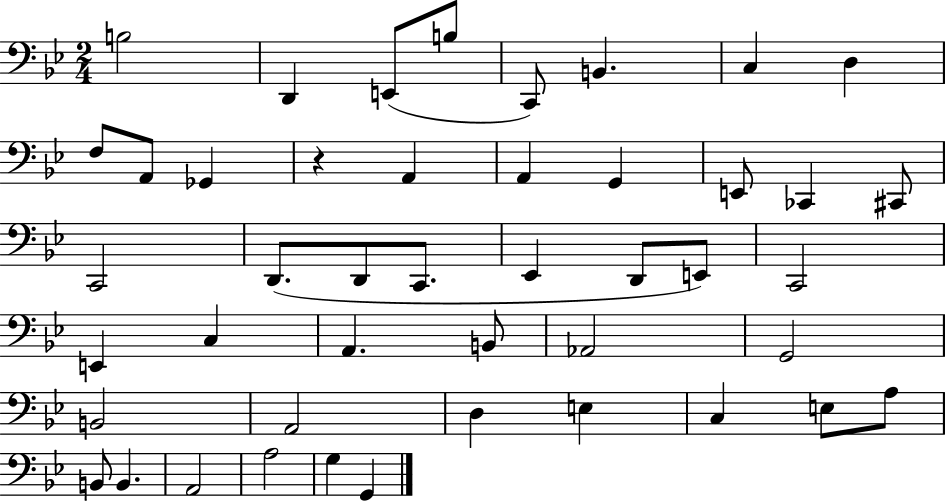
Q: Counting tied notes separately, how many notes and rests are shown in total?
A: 45